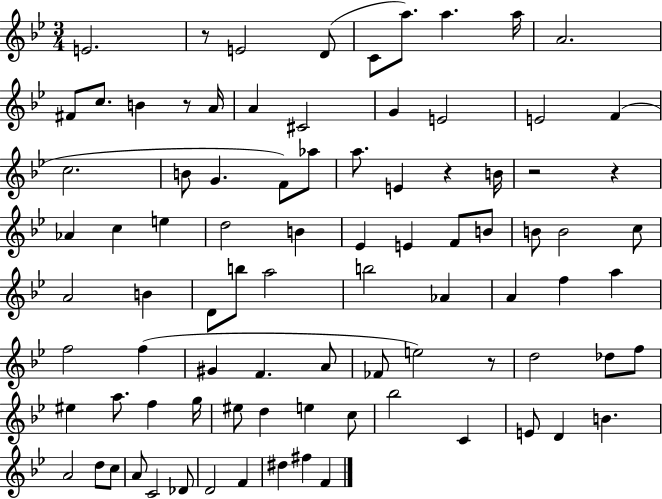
X:1
T:
M:3/4
L:1/8
K:Bb
=E6 | z =E4 (D | C a3/2) a3 a/2 | A6 |
^F c3/2 =B2 z A/2 | A2 ^C4 | G2 =E4 | =E4 (F2 |
c6 | =B G3 F) _a | a3/2 =E2 z2 =B/2 | z4 z2 |
_A2 c2 =e2 | d4 =B2 | E2 =E2 F =B | =B =B4 c |
A4 =B2 | D =b a4 | =b4 _A2 | A2 f2 a2 |
f4 (f2 | ^G2 F3 A | _F =e4) z | d4 _d f |
^e2 a3/2 f2 g/2 | ^e d2 =e2 c | b4 C2 | =E D2 =B3 |
A4 d c | A C4 _D | D4 F2 | ^d2 ^f2 =F2 |]